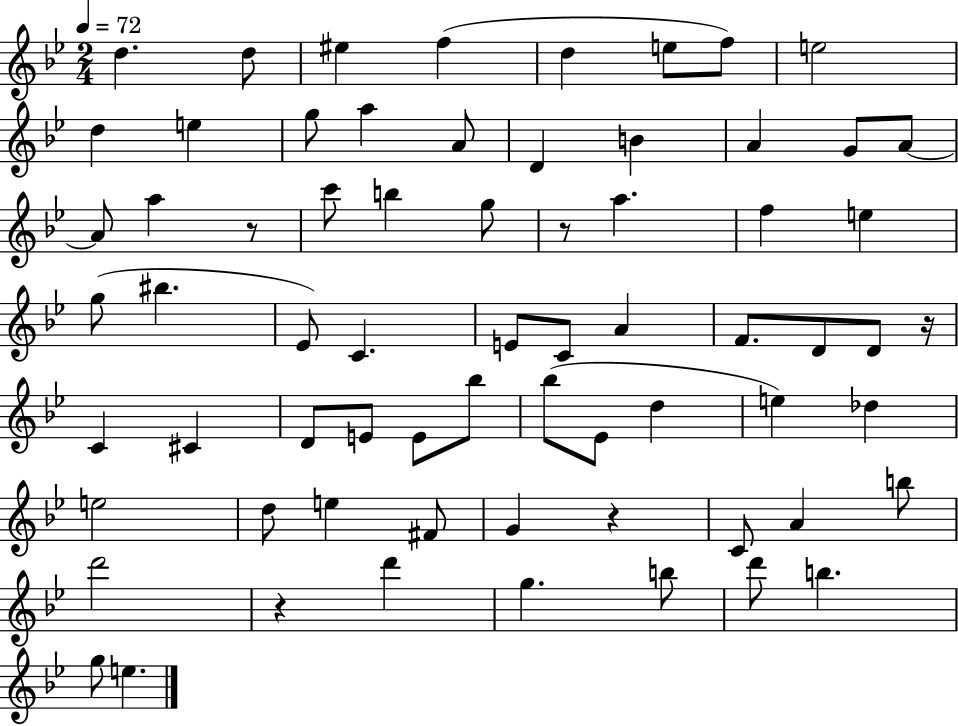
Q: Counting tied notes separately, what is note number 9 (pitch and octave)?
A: D5